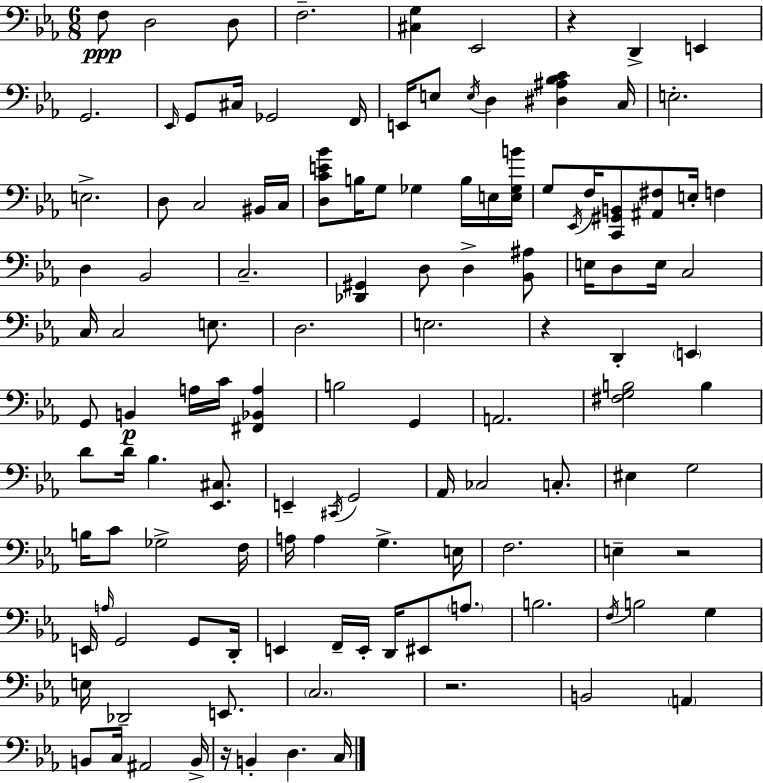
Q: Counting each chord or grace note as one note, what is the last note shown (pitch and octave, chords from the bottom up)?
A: C3